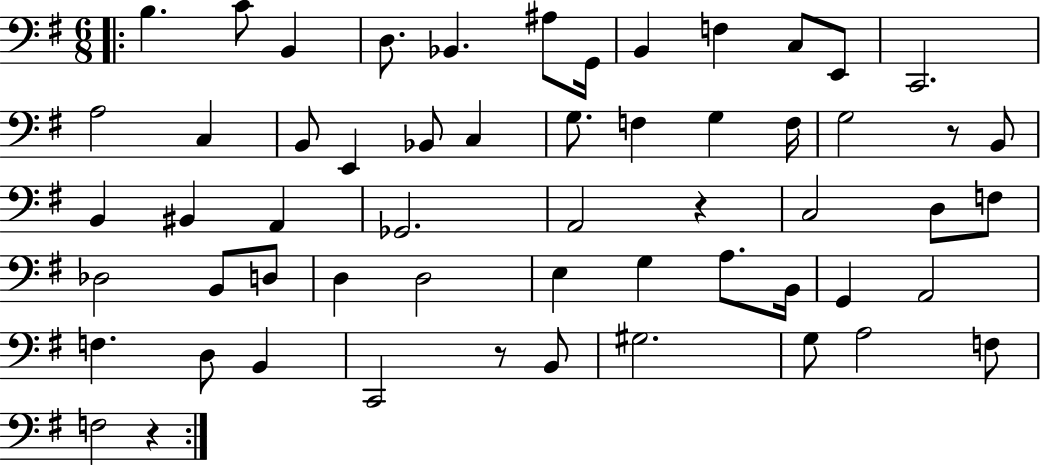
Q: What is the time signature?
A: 6/8